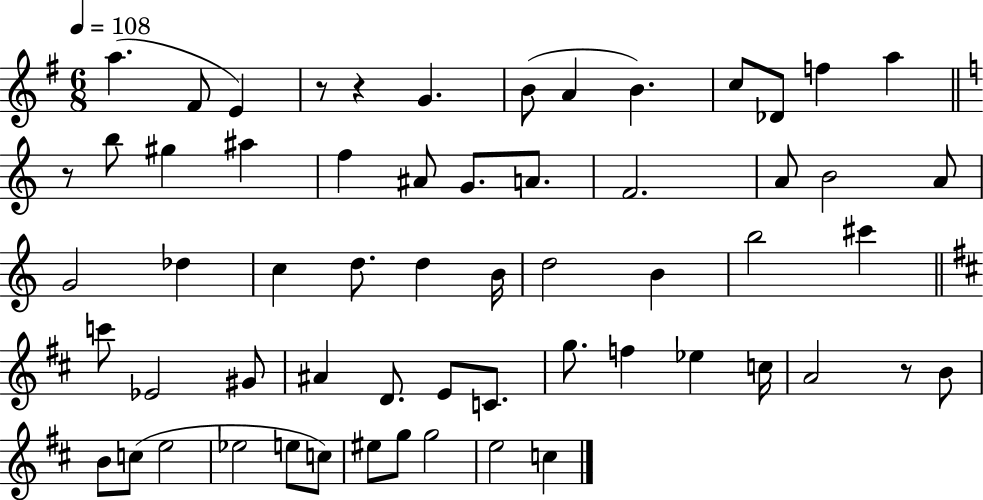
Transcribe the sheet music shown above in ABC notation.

X:1
T:
M:6/8
L:1/8
Q:1/4=108
K:G
(a3 F E2) | z z2 G3 | (B A2 B3) | c _D =f2 a2 ||
K:C
z b ^g2 ^a2 | f2 ^A G3/2 =A3/2 | F6 | A B4 A |
G4 _d2 | c2 d3/2 d2 B/2 | d4 B2 | b4 ^c'2 ||
K:D
=c' _E4 ^G | ^A2 D3/2 E =C3/2 | g3/2 =f2 _e2 =c/2 | A4 z B |
B (=c e4 | _e4 =e =c) | ^e g g4 | e4 =c2 |]